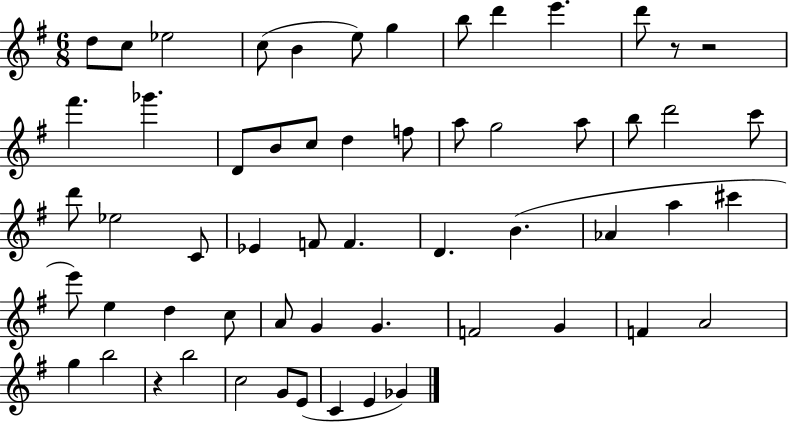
X:1
T:
M:6/8
L:1/8
K:G
d c _e4 | (c B2 e) g2 | b d'2 e'3 | d' z z4 |
f'3 _g'3 | D B c d2 =f | a g4 a | b d'4 c' |
d' _e4 C | _E2 =F =F3 | D3 (B3 | _A2 =a2 ^c'2 |
e') e2 d2 c | A G2 G3 | =F4 G2 | =F2 A4 |
g2 b4 | z2 b4 | c4 G (E | C2 E2 _G2) |]